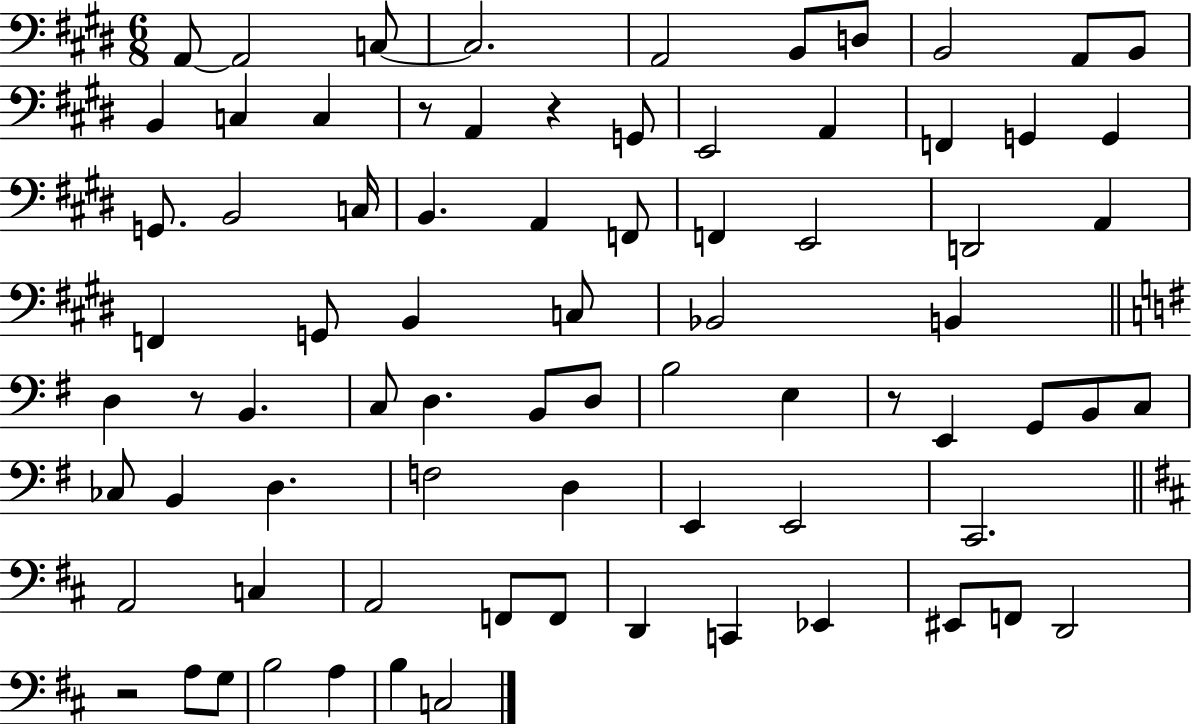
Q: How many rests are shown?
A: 5